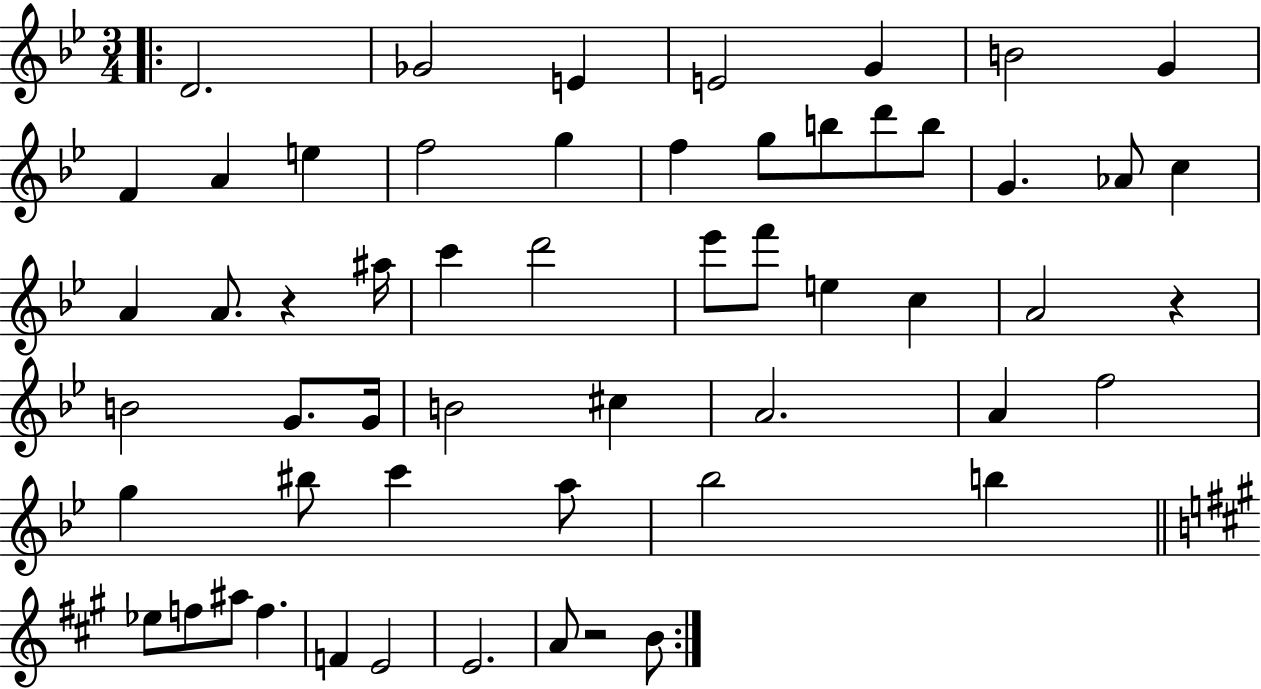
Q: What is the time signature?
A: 3/4